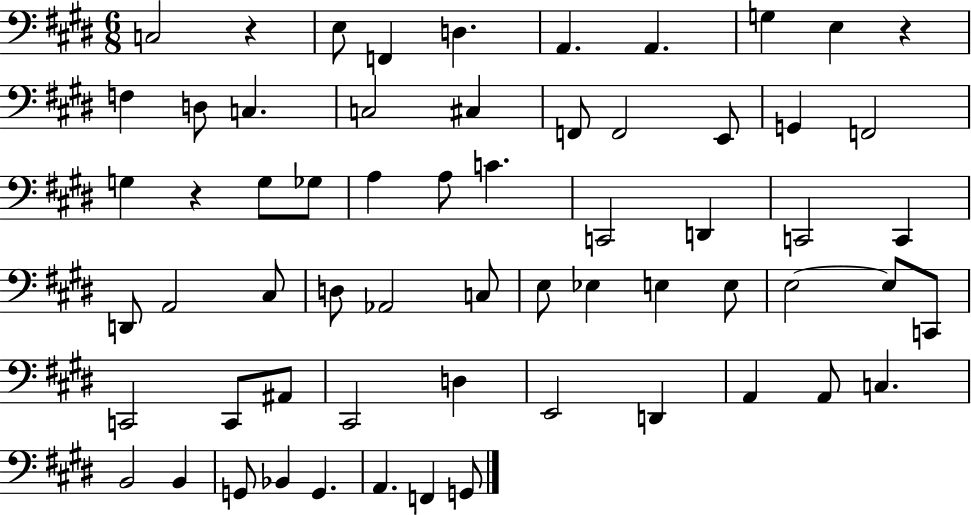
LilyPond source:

{
  \clef bass
  \numericTimeSignature
  \time 6/8
  \key e \major
  c2 r4 | e8 f,4 d4. | a,4. a,4. | g4 e4 r4 | \break f4 d8 c4. | c2 cis4 | f,8 f,2 e,8 | g,4 f,2 | \break g4 r4 g8 ges8 | a4 a8 c'4. | c,2 d,4 | c,2 c,4 | \break d,8 a,2 cis8 | d8 aes,2 c8 | e8 ees4 e4 e8 | e2~ e8 c,8 | \break c,2 c,8 ais,8 | cis,2 d4 | e,2 d,4 | a,4 a,8 c4. | \break b,2 b,4 | g,8 bes,4 g,4. | a,4. f,4 g,8 | \bar "|."
}